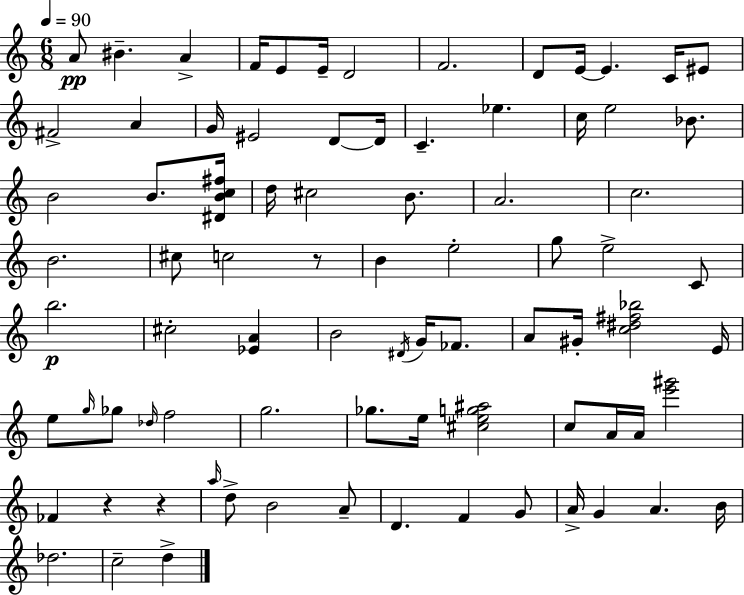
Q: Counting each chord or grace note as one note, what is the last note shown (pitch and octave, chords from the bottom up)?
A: D5